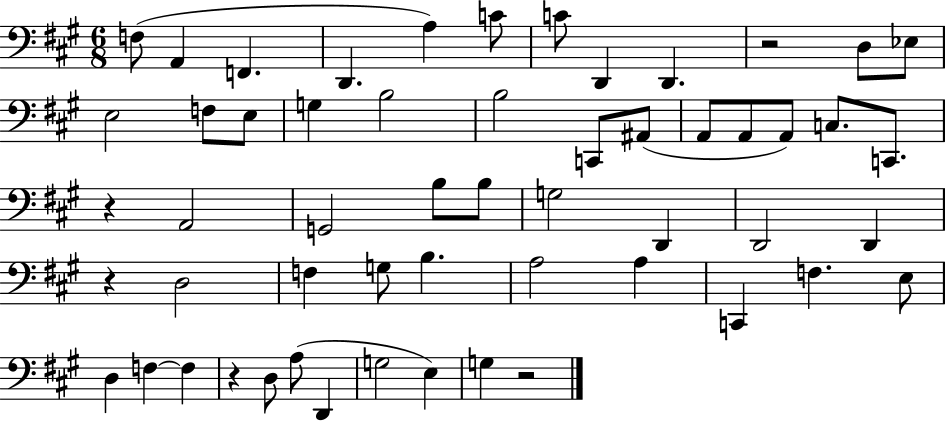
{
  \clef bass
  \numericTimeSignature
  \time 6/8
  \key a \major
  f8( a,4 f,4. | d,4. a4) c'8 | c'8 d,4 d,4. | r2 d8 ees8 | \break e2 f8 e8 | g4 b2 | b2 c,8 ais,8( | a,8 a,8 a,8) c8. c,8. | \break r4 a,2 | g,2 b8 b8 | g2 d,4 | d,2 d,4 | \break r4 d2 | f4 g8 b4. | a2 a4 | c,4 f4. e8 | \break d4 f4~ f4 | r4 d8 a8( d,4 | g2 e4) | g4 r2 | \break \bar "|."
}